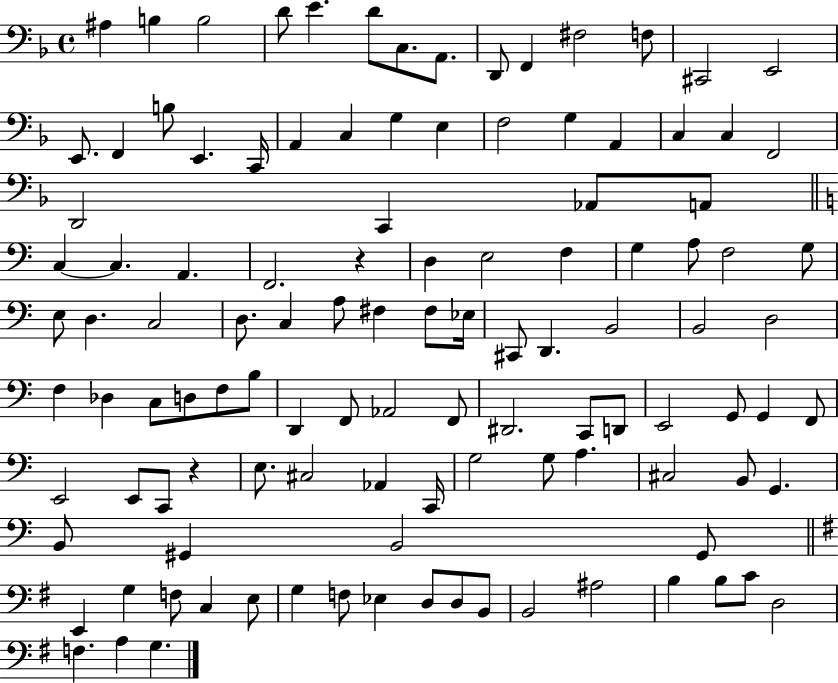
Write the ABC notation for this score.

X:1
T:
M:C
L:1/8
K:F clef=bass
^A,2 =B,2 =B,4 | D E3 D C,3/2 A,,3/2 | D,, F,,2 ^F,4 =F, | ^C,,4 E,,4 |
E,,3/2 F,,2 =B, E,,3 C,,/2 | A,,2 C,2 G,2 E,2 | F,4 G,2 A,,2 | C,2 C,2 F,,4 |
D,,4 C,,2 _A,, =A,, ||
K:C clef=bass
C,2- C,3 A,,3 | F,,6 z2 | D,2 E,4 F,2 | G,2 A, F,4 G, |
E, D,3 C,4 | D,3/2 C,2 A, ^F,2 ^F, _E,/2 | ^C,, D,,3 B,,4 | B,,4 D,4 |
F,2 _D,2 C, =D, F, B, | D,,2 F,, _A,,4 F,, | ^D,,6 C,, =D,, | E,,4 G,, G,,2 F,, |
E,,4 E,, C,, z2 | E,3/2 ^C,4 _A,,2 =C,,/2 | G,4 G, A,3 | ^C,4 B,, G,,3 |
B,, ^G,,2 B,,4 ^G,, ||
K:G clef=bass
E,,2 G,2 =F, C,2 E, | G,2 =F, _E,2 D, D, B,, | B,,4 ^A,4 | B,2 B, C D,4 |
=F,3 A,2 G,3 |]